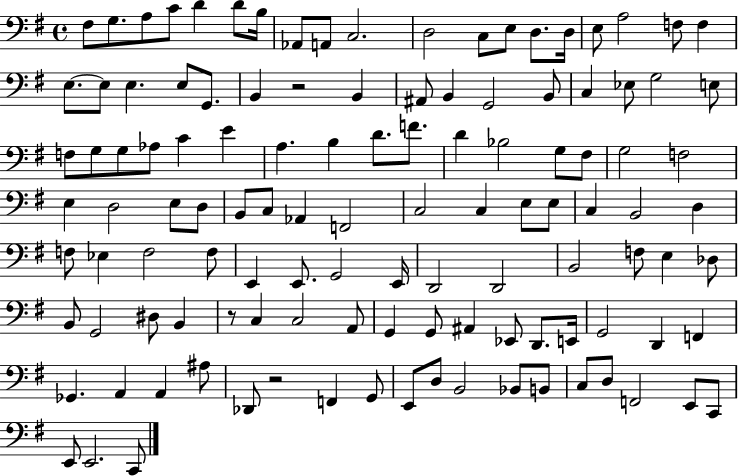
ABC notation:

X:1
T:
M:C
L:1/8
K:G clef=bass
F, G,3/2 A, C D2 D B,/2 | _A,, =A,, C,6 | D,4 C, E, D,3/2 D,/2 | E, A,4 =F, =F,2 |
E,3/2- E, E,3 E, G,,3/2 | B,,2 z4 B,,2 | ^A,, B,,2 G,,4 B,, | C,2 _E, G,4 =E, |
=F, G, G, _A, C2 E2 | A,3 B,2 D3/2 =F3/2 | D2 _B,4 G, F, | G,4 =F,4 |
E,2 D,4 E, D, | B,, C, _A,,2 =F,,4 | C,4 C,2 E, E, | C,2 B,,4 D,2 |
=F, _E,2 =F,4 =F, | E,,2 E,,3/2 G,,4 E,,/2 | D,,4 D,,4 | B,,4 =F, E,2 _D, |
B,, G,,4 ^D, B,,2 | z C,2 C,4 A,, | G,,2 G,, ^A,,2 _E,, D,,3/2 =E,,/2 | G,,4 D,,2 =F,,2 |
_G,,3 A,,2 A,,2 ^A, | _D,, z4 =F,,2 G,, | E,, D, B,,4 _B,, =B,, | C, D, =F,,4 E,, C,, |
E,, E,,6 C,, |]